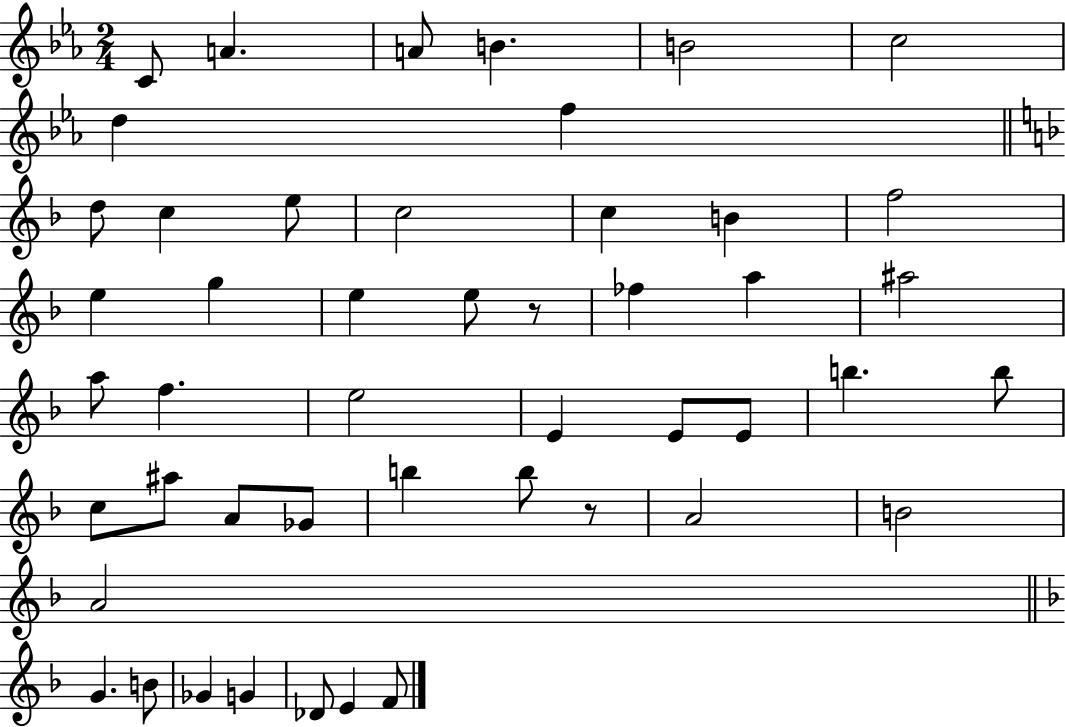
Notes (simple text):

C4/e A4/q. A4/e B4/q. B4/h C5/h D5/q F5/q D5/e C5/q E5/e C5/h C5/q B4/q F5/h E5/q G5/q E5/q E5/e R/e Fb5/q A5/q A#5/h A5/e F5/q. E5/h E4/q E4/e E4/e B5/q. B5/e C5/e A#5/e A4/e Gb4/e B5/q B5/e R/e A4/h B4/h A4/h G4/q. B4/e Gb4/q G4/q Db4/e E4/q F4/e